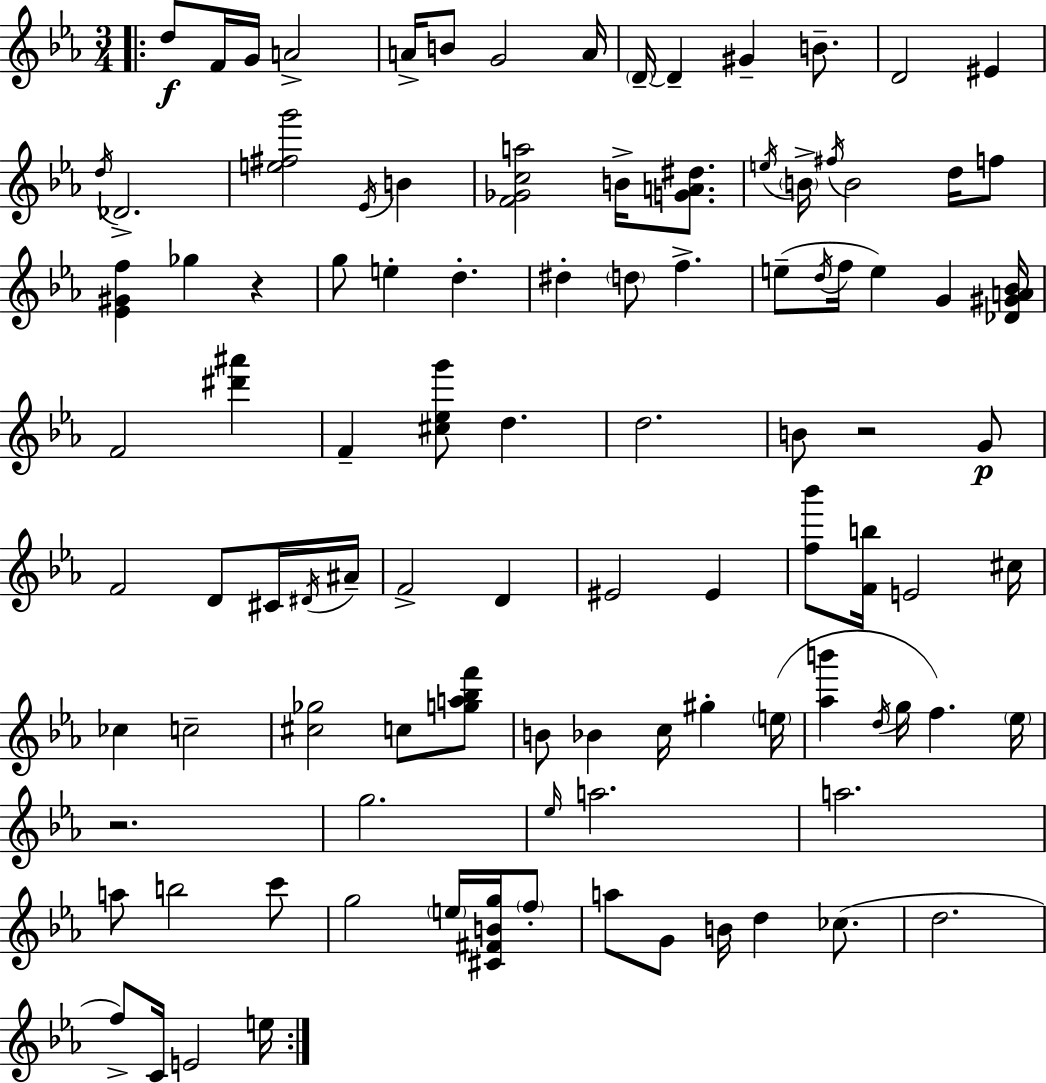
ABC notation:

X:1
T:
M:3/4
L:1/8
K:Cm
|: !f!d F/2 G/2 !accent!=A4 | !accent!=A/2 =B G4 =A/2 | !tenuto!D/2- !tenuto!D2 !tenuto!^G2 !tenuto!=B3/2 | D4 ^E2 |
{/d/2} !accent!_D6 | [=e^fg']4 {/_E/2} =B2 | [F_Gc=a]4 !accent!=B/2 [=G=A^d]3/2 | {/=e/2} !accent!=B/2 {/^f/2} =B4 d/2 =f |
[E^Gf]2 _g2 z2 | g .=e2 .d3 | .^d2 =d !accent!f3 | (!tenuto!=e {/d/2} f/2 =e2) G2 [_D^G=AB]/2 |
F4 [^d'^a']2 | !tenuto!F2 [^ceg'] d3 | d6 | =B z4 !p!G |
F4 D ^C/2 {/^D/2} !tenuto!^A/2 | !accent!F4 D2 | ^E4 ^E2 | [fb'] [F=b]/2 =E4 ^c/2 |
_c2 !tenuto!=c4 | [^c_g]4 =c [=g=abf'] | =B _B2 c/2 .^g2 (=e/2 | [a=b']2 {/d/2} g/2 f3) e/2 |
z6 | g6 | {e/2} =a6 | =a6 |
=a =b4 c' | g4 =e/2 [^C^F=Bg]/2 .=f | =a G =B/2 d2 (_c3/2 | d6 |
!accent!f) C/2 =E4 =e/2 :|